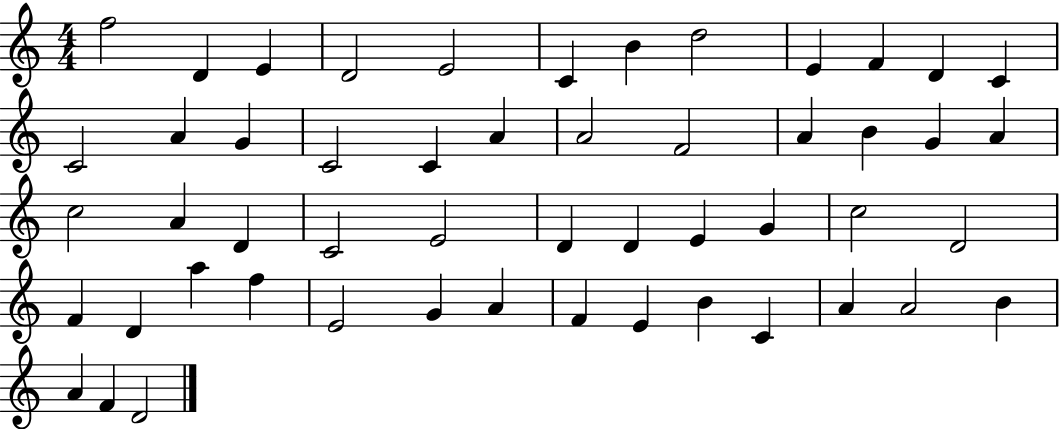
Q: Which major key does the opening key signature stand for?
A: C major